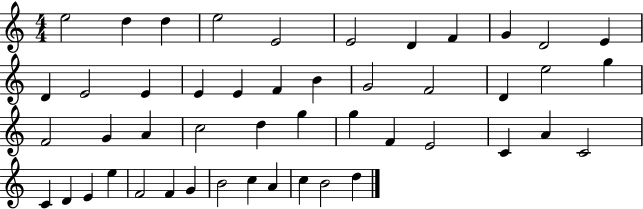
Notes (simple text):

E5/h D5/q D5/q E5/h E4/h E4/h D4/q F4/q G4/q D4/h E4/q D4/q E4/h E4/q E4/q E4/q F4/q B4/q G4/h F4/h D4/q E5/h G5/q F4/h G4/q A4/q C5/h D5/q G5/q G5/q F4/q E4/h C4/q A4/q C4/h C4/q D4/q E4/q E5/q F4/h F4/q G4/q B4/h C5/q A4/q C5/q B4/h D5/q